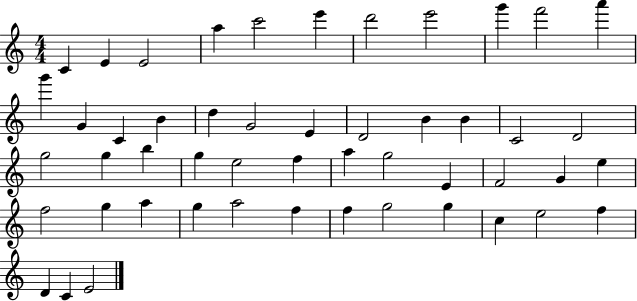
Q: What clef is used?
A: treble